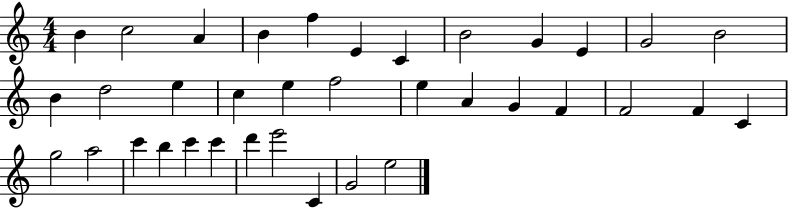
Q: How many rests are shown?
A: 0